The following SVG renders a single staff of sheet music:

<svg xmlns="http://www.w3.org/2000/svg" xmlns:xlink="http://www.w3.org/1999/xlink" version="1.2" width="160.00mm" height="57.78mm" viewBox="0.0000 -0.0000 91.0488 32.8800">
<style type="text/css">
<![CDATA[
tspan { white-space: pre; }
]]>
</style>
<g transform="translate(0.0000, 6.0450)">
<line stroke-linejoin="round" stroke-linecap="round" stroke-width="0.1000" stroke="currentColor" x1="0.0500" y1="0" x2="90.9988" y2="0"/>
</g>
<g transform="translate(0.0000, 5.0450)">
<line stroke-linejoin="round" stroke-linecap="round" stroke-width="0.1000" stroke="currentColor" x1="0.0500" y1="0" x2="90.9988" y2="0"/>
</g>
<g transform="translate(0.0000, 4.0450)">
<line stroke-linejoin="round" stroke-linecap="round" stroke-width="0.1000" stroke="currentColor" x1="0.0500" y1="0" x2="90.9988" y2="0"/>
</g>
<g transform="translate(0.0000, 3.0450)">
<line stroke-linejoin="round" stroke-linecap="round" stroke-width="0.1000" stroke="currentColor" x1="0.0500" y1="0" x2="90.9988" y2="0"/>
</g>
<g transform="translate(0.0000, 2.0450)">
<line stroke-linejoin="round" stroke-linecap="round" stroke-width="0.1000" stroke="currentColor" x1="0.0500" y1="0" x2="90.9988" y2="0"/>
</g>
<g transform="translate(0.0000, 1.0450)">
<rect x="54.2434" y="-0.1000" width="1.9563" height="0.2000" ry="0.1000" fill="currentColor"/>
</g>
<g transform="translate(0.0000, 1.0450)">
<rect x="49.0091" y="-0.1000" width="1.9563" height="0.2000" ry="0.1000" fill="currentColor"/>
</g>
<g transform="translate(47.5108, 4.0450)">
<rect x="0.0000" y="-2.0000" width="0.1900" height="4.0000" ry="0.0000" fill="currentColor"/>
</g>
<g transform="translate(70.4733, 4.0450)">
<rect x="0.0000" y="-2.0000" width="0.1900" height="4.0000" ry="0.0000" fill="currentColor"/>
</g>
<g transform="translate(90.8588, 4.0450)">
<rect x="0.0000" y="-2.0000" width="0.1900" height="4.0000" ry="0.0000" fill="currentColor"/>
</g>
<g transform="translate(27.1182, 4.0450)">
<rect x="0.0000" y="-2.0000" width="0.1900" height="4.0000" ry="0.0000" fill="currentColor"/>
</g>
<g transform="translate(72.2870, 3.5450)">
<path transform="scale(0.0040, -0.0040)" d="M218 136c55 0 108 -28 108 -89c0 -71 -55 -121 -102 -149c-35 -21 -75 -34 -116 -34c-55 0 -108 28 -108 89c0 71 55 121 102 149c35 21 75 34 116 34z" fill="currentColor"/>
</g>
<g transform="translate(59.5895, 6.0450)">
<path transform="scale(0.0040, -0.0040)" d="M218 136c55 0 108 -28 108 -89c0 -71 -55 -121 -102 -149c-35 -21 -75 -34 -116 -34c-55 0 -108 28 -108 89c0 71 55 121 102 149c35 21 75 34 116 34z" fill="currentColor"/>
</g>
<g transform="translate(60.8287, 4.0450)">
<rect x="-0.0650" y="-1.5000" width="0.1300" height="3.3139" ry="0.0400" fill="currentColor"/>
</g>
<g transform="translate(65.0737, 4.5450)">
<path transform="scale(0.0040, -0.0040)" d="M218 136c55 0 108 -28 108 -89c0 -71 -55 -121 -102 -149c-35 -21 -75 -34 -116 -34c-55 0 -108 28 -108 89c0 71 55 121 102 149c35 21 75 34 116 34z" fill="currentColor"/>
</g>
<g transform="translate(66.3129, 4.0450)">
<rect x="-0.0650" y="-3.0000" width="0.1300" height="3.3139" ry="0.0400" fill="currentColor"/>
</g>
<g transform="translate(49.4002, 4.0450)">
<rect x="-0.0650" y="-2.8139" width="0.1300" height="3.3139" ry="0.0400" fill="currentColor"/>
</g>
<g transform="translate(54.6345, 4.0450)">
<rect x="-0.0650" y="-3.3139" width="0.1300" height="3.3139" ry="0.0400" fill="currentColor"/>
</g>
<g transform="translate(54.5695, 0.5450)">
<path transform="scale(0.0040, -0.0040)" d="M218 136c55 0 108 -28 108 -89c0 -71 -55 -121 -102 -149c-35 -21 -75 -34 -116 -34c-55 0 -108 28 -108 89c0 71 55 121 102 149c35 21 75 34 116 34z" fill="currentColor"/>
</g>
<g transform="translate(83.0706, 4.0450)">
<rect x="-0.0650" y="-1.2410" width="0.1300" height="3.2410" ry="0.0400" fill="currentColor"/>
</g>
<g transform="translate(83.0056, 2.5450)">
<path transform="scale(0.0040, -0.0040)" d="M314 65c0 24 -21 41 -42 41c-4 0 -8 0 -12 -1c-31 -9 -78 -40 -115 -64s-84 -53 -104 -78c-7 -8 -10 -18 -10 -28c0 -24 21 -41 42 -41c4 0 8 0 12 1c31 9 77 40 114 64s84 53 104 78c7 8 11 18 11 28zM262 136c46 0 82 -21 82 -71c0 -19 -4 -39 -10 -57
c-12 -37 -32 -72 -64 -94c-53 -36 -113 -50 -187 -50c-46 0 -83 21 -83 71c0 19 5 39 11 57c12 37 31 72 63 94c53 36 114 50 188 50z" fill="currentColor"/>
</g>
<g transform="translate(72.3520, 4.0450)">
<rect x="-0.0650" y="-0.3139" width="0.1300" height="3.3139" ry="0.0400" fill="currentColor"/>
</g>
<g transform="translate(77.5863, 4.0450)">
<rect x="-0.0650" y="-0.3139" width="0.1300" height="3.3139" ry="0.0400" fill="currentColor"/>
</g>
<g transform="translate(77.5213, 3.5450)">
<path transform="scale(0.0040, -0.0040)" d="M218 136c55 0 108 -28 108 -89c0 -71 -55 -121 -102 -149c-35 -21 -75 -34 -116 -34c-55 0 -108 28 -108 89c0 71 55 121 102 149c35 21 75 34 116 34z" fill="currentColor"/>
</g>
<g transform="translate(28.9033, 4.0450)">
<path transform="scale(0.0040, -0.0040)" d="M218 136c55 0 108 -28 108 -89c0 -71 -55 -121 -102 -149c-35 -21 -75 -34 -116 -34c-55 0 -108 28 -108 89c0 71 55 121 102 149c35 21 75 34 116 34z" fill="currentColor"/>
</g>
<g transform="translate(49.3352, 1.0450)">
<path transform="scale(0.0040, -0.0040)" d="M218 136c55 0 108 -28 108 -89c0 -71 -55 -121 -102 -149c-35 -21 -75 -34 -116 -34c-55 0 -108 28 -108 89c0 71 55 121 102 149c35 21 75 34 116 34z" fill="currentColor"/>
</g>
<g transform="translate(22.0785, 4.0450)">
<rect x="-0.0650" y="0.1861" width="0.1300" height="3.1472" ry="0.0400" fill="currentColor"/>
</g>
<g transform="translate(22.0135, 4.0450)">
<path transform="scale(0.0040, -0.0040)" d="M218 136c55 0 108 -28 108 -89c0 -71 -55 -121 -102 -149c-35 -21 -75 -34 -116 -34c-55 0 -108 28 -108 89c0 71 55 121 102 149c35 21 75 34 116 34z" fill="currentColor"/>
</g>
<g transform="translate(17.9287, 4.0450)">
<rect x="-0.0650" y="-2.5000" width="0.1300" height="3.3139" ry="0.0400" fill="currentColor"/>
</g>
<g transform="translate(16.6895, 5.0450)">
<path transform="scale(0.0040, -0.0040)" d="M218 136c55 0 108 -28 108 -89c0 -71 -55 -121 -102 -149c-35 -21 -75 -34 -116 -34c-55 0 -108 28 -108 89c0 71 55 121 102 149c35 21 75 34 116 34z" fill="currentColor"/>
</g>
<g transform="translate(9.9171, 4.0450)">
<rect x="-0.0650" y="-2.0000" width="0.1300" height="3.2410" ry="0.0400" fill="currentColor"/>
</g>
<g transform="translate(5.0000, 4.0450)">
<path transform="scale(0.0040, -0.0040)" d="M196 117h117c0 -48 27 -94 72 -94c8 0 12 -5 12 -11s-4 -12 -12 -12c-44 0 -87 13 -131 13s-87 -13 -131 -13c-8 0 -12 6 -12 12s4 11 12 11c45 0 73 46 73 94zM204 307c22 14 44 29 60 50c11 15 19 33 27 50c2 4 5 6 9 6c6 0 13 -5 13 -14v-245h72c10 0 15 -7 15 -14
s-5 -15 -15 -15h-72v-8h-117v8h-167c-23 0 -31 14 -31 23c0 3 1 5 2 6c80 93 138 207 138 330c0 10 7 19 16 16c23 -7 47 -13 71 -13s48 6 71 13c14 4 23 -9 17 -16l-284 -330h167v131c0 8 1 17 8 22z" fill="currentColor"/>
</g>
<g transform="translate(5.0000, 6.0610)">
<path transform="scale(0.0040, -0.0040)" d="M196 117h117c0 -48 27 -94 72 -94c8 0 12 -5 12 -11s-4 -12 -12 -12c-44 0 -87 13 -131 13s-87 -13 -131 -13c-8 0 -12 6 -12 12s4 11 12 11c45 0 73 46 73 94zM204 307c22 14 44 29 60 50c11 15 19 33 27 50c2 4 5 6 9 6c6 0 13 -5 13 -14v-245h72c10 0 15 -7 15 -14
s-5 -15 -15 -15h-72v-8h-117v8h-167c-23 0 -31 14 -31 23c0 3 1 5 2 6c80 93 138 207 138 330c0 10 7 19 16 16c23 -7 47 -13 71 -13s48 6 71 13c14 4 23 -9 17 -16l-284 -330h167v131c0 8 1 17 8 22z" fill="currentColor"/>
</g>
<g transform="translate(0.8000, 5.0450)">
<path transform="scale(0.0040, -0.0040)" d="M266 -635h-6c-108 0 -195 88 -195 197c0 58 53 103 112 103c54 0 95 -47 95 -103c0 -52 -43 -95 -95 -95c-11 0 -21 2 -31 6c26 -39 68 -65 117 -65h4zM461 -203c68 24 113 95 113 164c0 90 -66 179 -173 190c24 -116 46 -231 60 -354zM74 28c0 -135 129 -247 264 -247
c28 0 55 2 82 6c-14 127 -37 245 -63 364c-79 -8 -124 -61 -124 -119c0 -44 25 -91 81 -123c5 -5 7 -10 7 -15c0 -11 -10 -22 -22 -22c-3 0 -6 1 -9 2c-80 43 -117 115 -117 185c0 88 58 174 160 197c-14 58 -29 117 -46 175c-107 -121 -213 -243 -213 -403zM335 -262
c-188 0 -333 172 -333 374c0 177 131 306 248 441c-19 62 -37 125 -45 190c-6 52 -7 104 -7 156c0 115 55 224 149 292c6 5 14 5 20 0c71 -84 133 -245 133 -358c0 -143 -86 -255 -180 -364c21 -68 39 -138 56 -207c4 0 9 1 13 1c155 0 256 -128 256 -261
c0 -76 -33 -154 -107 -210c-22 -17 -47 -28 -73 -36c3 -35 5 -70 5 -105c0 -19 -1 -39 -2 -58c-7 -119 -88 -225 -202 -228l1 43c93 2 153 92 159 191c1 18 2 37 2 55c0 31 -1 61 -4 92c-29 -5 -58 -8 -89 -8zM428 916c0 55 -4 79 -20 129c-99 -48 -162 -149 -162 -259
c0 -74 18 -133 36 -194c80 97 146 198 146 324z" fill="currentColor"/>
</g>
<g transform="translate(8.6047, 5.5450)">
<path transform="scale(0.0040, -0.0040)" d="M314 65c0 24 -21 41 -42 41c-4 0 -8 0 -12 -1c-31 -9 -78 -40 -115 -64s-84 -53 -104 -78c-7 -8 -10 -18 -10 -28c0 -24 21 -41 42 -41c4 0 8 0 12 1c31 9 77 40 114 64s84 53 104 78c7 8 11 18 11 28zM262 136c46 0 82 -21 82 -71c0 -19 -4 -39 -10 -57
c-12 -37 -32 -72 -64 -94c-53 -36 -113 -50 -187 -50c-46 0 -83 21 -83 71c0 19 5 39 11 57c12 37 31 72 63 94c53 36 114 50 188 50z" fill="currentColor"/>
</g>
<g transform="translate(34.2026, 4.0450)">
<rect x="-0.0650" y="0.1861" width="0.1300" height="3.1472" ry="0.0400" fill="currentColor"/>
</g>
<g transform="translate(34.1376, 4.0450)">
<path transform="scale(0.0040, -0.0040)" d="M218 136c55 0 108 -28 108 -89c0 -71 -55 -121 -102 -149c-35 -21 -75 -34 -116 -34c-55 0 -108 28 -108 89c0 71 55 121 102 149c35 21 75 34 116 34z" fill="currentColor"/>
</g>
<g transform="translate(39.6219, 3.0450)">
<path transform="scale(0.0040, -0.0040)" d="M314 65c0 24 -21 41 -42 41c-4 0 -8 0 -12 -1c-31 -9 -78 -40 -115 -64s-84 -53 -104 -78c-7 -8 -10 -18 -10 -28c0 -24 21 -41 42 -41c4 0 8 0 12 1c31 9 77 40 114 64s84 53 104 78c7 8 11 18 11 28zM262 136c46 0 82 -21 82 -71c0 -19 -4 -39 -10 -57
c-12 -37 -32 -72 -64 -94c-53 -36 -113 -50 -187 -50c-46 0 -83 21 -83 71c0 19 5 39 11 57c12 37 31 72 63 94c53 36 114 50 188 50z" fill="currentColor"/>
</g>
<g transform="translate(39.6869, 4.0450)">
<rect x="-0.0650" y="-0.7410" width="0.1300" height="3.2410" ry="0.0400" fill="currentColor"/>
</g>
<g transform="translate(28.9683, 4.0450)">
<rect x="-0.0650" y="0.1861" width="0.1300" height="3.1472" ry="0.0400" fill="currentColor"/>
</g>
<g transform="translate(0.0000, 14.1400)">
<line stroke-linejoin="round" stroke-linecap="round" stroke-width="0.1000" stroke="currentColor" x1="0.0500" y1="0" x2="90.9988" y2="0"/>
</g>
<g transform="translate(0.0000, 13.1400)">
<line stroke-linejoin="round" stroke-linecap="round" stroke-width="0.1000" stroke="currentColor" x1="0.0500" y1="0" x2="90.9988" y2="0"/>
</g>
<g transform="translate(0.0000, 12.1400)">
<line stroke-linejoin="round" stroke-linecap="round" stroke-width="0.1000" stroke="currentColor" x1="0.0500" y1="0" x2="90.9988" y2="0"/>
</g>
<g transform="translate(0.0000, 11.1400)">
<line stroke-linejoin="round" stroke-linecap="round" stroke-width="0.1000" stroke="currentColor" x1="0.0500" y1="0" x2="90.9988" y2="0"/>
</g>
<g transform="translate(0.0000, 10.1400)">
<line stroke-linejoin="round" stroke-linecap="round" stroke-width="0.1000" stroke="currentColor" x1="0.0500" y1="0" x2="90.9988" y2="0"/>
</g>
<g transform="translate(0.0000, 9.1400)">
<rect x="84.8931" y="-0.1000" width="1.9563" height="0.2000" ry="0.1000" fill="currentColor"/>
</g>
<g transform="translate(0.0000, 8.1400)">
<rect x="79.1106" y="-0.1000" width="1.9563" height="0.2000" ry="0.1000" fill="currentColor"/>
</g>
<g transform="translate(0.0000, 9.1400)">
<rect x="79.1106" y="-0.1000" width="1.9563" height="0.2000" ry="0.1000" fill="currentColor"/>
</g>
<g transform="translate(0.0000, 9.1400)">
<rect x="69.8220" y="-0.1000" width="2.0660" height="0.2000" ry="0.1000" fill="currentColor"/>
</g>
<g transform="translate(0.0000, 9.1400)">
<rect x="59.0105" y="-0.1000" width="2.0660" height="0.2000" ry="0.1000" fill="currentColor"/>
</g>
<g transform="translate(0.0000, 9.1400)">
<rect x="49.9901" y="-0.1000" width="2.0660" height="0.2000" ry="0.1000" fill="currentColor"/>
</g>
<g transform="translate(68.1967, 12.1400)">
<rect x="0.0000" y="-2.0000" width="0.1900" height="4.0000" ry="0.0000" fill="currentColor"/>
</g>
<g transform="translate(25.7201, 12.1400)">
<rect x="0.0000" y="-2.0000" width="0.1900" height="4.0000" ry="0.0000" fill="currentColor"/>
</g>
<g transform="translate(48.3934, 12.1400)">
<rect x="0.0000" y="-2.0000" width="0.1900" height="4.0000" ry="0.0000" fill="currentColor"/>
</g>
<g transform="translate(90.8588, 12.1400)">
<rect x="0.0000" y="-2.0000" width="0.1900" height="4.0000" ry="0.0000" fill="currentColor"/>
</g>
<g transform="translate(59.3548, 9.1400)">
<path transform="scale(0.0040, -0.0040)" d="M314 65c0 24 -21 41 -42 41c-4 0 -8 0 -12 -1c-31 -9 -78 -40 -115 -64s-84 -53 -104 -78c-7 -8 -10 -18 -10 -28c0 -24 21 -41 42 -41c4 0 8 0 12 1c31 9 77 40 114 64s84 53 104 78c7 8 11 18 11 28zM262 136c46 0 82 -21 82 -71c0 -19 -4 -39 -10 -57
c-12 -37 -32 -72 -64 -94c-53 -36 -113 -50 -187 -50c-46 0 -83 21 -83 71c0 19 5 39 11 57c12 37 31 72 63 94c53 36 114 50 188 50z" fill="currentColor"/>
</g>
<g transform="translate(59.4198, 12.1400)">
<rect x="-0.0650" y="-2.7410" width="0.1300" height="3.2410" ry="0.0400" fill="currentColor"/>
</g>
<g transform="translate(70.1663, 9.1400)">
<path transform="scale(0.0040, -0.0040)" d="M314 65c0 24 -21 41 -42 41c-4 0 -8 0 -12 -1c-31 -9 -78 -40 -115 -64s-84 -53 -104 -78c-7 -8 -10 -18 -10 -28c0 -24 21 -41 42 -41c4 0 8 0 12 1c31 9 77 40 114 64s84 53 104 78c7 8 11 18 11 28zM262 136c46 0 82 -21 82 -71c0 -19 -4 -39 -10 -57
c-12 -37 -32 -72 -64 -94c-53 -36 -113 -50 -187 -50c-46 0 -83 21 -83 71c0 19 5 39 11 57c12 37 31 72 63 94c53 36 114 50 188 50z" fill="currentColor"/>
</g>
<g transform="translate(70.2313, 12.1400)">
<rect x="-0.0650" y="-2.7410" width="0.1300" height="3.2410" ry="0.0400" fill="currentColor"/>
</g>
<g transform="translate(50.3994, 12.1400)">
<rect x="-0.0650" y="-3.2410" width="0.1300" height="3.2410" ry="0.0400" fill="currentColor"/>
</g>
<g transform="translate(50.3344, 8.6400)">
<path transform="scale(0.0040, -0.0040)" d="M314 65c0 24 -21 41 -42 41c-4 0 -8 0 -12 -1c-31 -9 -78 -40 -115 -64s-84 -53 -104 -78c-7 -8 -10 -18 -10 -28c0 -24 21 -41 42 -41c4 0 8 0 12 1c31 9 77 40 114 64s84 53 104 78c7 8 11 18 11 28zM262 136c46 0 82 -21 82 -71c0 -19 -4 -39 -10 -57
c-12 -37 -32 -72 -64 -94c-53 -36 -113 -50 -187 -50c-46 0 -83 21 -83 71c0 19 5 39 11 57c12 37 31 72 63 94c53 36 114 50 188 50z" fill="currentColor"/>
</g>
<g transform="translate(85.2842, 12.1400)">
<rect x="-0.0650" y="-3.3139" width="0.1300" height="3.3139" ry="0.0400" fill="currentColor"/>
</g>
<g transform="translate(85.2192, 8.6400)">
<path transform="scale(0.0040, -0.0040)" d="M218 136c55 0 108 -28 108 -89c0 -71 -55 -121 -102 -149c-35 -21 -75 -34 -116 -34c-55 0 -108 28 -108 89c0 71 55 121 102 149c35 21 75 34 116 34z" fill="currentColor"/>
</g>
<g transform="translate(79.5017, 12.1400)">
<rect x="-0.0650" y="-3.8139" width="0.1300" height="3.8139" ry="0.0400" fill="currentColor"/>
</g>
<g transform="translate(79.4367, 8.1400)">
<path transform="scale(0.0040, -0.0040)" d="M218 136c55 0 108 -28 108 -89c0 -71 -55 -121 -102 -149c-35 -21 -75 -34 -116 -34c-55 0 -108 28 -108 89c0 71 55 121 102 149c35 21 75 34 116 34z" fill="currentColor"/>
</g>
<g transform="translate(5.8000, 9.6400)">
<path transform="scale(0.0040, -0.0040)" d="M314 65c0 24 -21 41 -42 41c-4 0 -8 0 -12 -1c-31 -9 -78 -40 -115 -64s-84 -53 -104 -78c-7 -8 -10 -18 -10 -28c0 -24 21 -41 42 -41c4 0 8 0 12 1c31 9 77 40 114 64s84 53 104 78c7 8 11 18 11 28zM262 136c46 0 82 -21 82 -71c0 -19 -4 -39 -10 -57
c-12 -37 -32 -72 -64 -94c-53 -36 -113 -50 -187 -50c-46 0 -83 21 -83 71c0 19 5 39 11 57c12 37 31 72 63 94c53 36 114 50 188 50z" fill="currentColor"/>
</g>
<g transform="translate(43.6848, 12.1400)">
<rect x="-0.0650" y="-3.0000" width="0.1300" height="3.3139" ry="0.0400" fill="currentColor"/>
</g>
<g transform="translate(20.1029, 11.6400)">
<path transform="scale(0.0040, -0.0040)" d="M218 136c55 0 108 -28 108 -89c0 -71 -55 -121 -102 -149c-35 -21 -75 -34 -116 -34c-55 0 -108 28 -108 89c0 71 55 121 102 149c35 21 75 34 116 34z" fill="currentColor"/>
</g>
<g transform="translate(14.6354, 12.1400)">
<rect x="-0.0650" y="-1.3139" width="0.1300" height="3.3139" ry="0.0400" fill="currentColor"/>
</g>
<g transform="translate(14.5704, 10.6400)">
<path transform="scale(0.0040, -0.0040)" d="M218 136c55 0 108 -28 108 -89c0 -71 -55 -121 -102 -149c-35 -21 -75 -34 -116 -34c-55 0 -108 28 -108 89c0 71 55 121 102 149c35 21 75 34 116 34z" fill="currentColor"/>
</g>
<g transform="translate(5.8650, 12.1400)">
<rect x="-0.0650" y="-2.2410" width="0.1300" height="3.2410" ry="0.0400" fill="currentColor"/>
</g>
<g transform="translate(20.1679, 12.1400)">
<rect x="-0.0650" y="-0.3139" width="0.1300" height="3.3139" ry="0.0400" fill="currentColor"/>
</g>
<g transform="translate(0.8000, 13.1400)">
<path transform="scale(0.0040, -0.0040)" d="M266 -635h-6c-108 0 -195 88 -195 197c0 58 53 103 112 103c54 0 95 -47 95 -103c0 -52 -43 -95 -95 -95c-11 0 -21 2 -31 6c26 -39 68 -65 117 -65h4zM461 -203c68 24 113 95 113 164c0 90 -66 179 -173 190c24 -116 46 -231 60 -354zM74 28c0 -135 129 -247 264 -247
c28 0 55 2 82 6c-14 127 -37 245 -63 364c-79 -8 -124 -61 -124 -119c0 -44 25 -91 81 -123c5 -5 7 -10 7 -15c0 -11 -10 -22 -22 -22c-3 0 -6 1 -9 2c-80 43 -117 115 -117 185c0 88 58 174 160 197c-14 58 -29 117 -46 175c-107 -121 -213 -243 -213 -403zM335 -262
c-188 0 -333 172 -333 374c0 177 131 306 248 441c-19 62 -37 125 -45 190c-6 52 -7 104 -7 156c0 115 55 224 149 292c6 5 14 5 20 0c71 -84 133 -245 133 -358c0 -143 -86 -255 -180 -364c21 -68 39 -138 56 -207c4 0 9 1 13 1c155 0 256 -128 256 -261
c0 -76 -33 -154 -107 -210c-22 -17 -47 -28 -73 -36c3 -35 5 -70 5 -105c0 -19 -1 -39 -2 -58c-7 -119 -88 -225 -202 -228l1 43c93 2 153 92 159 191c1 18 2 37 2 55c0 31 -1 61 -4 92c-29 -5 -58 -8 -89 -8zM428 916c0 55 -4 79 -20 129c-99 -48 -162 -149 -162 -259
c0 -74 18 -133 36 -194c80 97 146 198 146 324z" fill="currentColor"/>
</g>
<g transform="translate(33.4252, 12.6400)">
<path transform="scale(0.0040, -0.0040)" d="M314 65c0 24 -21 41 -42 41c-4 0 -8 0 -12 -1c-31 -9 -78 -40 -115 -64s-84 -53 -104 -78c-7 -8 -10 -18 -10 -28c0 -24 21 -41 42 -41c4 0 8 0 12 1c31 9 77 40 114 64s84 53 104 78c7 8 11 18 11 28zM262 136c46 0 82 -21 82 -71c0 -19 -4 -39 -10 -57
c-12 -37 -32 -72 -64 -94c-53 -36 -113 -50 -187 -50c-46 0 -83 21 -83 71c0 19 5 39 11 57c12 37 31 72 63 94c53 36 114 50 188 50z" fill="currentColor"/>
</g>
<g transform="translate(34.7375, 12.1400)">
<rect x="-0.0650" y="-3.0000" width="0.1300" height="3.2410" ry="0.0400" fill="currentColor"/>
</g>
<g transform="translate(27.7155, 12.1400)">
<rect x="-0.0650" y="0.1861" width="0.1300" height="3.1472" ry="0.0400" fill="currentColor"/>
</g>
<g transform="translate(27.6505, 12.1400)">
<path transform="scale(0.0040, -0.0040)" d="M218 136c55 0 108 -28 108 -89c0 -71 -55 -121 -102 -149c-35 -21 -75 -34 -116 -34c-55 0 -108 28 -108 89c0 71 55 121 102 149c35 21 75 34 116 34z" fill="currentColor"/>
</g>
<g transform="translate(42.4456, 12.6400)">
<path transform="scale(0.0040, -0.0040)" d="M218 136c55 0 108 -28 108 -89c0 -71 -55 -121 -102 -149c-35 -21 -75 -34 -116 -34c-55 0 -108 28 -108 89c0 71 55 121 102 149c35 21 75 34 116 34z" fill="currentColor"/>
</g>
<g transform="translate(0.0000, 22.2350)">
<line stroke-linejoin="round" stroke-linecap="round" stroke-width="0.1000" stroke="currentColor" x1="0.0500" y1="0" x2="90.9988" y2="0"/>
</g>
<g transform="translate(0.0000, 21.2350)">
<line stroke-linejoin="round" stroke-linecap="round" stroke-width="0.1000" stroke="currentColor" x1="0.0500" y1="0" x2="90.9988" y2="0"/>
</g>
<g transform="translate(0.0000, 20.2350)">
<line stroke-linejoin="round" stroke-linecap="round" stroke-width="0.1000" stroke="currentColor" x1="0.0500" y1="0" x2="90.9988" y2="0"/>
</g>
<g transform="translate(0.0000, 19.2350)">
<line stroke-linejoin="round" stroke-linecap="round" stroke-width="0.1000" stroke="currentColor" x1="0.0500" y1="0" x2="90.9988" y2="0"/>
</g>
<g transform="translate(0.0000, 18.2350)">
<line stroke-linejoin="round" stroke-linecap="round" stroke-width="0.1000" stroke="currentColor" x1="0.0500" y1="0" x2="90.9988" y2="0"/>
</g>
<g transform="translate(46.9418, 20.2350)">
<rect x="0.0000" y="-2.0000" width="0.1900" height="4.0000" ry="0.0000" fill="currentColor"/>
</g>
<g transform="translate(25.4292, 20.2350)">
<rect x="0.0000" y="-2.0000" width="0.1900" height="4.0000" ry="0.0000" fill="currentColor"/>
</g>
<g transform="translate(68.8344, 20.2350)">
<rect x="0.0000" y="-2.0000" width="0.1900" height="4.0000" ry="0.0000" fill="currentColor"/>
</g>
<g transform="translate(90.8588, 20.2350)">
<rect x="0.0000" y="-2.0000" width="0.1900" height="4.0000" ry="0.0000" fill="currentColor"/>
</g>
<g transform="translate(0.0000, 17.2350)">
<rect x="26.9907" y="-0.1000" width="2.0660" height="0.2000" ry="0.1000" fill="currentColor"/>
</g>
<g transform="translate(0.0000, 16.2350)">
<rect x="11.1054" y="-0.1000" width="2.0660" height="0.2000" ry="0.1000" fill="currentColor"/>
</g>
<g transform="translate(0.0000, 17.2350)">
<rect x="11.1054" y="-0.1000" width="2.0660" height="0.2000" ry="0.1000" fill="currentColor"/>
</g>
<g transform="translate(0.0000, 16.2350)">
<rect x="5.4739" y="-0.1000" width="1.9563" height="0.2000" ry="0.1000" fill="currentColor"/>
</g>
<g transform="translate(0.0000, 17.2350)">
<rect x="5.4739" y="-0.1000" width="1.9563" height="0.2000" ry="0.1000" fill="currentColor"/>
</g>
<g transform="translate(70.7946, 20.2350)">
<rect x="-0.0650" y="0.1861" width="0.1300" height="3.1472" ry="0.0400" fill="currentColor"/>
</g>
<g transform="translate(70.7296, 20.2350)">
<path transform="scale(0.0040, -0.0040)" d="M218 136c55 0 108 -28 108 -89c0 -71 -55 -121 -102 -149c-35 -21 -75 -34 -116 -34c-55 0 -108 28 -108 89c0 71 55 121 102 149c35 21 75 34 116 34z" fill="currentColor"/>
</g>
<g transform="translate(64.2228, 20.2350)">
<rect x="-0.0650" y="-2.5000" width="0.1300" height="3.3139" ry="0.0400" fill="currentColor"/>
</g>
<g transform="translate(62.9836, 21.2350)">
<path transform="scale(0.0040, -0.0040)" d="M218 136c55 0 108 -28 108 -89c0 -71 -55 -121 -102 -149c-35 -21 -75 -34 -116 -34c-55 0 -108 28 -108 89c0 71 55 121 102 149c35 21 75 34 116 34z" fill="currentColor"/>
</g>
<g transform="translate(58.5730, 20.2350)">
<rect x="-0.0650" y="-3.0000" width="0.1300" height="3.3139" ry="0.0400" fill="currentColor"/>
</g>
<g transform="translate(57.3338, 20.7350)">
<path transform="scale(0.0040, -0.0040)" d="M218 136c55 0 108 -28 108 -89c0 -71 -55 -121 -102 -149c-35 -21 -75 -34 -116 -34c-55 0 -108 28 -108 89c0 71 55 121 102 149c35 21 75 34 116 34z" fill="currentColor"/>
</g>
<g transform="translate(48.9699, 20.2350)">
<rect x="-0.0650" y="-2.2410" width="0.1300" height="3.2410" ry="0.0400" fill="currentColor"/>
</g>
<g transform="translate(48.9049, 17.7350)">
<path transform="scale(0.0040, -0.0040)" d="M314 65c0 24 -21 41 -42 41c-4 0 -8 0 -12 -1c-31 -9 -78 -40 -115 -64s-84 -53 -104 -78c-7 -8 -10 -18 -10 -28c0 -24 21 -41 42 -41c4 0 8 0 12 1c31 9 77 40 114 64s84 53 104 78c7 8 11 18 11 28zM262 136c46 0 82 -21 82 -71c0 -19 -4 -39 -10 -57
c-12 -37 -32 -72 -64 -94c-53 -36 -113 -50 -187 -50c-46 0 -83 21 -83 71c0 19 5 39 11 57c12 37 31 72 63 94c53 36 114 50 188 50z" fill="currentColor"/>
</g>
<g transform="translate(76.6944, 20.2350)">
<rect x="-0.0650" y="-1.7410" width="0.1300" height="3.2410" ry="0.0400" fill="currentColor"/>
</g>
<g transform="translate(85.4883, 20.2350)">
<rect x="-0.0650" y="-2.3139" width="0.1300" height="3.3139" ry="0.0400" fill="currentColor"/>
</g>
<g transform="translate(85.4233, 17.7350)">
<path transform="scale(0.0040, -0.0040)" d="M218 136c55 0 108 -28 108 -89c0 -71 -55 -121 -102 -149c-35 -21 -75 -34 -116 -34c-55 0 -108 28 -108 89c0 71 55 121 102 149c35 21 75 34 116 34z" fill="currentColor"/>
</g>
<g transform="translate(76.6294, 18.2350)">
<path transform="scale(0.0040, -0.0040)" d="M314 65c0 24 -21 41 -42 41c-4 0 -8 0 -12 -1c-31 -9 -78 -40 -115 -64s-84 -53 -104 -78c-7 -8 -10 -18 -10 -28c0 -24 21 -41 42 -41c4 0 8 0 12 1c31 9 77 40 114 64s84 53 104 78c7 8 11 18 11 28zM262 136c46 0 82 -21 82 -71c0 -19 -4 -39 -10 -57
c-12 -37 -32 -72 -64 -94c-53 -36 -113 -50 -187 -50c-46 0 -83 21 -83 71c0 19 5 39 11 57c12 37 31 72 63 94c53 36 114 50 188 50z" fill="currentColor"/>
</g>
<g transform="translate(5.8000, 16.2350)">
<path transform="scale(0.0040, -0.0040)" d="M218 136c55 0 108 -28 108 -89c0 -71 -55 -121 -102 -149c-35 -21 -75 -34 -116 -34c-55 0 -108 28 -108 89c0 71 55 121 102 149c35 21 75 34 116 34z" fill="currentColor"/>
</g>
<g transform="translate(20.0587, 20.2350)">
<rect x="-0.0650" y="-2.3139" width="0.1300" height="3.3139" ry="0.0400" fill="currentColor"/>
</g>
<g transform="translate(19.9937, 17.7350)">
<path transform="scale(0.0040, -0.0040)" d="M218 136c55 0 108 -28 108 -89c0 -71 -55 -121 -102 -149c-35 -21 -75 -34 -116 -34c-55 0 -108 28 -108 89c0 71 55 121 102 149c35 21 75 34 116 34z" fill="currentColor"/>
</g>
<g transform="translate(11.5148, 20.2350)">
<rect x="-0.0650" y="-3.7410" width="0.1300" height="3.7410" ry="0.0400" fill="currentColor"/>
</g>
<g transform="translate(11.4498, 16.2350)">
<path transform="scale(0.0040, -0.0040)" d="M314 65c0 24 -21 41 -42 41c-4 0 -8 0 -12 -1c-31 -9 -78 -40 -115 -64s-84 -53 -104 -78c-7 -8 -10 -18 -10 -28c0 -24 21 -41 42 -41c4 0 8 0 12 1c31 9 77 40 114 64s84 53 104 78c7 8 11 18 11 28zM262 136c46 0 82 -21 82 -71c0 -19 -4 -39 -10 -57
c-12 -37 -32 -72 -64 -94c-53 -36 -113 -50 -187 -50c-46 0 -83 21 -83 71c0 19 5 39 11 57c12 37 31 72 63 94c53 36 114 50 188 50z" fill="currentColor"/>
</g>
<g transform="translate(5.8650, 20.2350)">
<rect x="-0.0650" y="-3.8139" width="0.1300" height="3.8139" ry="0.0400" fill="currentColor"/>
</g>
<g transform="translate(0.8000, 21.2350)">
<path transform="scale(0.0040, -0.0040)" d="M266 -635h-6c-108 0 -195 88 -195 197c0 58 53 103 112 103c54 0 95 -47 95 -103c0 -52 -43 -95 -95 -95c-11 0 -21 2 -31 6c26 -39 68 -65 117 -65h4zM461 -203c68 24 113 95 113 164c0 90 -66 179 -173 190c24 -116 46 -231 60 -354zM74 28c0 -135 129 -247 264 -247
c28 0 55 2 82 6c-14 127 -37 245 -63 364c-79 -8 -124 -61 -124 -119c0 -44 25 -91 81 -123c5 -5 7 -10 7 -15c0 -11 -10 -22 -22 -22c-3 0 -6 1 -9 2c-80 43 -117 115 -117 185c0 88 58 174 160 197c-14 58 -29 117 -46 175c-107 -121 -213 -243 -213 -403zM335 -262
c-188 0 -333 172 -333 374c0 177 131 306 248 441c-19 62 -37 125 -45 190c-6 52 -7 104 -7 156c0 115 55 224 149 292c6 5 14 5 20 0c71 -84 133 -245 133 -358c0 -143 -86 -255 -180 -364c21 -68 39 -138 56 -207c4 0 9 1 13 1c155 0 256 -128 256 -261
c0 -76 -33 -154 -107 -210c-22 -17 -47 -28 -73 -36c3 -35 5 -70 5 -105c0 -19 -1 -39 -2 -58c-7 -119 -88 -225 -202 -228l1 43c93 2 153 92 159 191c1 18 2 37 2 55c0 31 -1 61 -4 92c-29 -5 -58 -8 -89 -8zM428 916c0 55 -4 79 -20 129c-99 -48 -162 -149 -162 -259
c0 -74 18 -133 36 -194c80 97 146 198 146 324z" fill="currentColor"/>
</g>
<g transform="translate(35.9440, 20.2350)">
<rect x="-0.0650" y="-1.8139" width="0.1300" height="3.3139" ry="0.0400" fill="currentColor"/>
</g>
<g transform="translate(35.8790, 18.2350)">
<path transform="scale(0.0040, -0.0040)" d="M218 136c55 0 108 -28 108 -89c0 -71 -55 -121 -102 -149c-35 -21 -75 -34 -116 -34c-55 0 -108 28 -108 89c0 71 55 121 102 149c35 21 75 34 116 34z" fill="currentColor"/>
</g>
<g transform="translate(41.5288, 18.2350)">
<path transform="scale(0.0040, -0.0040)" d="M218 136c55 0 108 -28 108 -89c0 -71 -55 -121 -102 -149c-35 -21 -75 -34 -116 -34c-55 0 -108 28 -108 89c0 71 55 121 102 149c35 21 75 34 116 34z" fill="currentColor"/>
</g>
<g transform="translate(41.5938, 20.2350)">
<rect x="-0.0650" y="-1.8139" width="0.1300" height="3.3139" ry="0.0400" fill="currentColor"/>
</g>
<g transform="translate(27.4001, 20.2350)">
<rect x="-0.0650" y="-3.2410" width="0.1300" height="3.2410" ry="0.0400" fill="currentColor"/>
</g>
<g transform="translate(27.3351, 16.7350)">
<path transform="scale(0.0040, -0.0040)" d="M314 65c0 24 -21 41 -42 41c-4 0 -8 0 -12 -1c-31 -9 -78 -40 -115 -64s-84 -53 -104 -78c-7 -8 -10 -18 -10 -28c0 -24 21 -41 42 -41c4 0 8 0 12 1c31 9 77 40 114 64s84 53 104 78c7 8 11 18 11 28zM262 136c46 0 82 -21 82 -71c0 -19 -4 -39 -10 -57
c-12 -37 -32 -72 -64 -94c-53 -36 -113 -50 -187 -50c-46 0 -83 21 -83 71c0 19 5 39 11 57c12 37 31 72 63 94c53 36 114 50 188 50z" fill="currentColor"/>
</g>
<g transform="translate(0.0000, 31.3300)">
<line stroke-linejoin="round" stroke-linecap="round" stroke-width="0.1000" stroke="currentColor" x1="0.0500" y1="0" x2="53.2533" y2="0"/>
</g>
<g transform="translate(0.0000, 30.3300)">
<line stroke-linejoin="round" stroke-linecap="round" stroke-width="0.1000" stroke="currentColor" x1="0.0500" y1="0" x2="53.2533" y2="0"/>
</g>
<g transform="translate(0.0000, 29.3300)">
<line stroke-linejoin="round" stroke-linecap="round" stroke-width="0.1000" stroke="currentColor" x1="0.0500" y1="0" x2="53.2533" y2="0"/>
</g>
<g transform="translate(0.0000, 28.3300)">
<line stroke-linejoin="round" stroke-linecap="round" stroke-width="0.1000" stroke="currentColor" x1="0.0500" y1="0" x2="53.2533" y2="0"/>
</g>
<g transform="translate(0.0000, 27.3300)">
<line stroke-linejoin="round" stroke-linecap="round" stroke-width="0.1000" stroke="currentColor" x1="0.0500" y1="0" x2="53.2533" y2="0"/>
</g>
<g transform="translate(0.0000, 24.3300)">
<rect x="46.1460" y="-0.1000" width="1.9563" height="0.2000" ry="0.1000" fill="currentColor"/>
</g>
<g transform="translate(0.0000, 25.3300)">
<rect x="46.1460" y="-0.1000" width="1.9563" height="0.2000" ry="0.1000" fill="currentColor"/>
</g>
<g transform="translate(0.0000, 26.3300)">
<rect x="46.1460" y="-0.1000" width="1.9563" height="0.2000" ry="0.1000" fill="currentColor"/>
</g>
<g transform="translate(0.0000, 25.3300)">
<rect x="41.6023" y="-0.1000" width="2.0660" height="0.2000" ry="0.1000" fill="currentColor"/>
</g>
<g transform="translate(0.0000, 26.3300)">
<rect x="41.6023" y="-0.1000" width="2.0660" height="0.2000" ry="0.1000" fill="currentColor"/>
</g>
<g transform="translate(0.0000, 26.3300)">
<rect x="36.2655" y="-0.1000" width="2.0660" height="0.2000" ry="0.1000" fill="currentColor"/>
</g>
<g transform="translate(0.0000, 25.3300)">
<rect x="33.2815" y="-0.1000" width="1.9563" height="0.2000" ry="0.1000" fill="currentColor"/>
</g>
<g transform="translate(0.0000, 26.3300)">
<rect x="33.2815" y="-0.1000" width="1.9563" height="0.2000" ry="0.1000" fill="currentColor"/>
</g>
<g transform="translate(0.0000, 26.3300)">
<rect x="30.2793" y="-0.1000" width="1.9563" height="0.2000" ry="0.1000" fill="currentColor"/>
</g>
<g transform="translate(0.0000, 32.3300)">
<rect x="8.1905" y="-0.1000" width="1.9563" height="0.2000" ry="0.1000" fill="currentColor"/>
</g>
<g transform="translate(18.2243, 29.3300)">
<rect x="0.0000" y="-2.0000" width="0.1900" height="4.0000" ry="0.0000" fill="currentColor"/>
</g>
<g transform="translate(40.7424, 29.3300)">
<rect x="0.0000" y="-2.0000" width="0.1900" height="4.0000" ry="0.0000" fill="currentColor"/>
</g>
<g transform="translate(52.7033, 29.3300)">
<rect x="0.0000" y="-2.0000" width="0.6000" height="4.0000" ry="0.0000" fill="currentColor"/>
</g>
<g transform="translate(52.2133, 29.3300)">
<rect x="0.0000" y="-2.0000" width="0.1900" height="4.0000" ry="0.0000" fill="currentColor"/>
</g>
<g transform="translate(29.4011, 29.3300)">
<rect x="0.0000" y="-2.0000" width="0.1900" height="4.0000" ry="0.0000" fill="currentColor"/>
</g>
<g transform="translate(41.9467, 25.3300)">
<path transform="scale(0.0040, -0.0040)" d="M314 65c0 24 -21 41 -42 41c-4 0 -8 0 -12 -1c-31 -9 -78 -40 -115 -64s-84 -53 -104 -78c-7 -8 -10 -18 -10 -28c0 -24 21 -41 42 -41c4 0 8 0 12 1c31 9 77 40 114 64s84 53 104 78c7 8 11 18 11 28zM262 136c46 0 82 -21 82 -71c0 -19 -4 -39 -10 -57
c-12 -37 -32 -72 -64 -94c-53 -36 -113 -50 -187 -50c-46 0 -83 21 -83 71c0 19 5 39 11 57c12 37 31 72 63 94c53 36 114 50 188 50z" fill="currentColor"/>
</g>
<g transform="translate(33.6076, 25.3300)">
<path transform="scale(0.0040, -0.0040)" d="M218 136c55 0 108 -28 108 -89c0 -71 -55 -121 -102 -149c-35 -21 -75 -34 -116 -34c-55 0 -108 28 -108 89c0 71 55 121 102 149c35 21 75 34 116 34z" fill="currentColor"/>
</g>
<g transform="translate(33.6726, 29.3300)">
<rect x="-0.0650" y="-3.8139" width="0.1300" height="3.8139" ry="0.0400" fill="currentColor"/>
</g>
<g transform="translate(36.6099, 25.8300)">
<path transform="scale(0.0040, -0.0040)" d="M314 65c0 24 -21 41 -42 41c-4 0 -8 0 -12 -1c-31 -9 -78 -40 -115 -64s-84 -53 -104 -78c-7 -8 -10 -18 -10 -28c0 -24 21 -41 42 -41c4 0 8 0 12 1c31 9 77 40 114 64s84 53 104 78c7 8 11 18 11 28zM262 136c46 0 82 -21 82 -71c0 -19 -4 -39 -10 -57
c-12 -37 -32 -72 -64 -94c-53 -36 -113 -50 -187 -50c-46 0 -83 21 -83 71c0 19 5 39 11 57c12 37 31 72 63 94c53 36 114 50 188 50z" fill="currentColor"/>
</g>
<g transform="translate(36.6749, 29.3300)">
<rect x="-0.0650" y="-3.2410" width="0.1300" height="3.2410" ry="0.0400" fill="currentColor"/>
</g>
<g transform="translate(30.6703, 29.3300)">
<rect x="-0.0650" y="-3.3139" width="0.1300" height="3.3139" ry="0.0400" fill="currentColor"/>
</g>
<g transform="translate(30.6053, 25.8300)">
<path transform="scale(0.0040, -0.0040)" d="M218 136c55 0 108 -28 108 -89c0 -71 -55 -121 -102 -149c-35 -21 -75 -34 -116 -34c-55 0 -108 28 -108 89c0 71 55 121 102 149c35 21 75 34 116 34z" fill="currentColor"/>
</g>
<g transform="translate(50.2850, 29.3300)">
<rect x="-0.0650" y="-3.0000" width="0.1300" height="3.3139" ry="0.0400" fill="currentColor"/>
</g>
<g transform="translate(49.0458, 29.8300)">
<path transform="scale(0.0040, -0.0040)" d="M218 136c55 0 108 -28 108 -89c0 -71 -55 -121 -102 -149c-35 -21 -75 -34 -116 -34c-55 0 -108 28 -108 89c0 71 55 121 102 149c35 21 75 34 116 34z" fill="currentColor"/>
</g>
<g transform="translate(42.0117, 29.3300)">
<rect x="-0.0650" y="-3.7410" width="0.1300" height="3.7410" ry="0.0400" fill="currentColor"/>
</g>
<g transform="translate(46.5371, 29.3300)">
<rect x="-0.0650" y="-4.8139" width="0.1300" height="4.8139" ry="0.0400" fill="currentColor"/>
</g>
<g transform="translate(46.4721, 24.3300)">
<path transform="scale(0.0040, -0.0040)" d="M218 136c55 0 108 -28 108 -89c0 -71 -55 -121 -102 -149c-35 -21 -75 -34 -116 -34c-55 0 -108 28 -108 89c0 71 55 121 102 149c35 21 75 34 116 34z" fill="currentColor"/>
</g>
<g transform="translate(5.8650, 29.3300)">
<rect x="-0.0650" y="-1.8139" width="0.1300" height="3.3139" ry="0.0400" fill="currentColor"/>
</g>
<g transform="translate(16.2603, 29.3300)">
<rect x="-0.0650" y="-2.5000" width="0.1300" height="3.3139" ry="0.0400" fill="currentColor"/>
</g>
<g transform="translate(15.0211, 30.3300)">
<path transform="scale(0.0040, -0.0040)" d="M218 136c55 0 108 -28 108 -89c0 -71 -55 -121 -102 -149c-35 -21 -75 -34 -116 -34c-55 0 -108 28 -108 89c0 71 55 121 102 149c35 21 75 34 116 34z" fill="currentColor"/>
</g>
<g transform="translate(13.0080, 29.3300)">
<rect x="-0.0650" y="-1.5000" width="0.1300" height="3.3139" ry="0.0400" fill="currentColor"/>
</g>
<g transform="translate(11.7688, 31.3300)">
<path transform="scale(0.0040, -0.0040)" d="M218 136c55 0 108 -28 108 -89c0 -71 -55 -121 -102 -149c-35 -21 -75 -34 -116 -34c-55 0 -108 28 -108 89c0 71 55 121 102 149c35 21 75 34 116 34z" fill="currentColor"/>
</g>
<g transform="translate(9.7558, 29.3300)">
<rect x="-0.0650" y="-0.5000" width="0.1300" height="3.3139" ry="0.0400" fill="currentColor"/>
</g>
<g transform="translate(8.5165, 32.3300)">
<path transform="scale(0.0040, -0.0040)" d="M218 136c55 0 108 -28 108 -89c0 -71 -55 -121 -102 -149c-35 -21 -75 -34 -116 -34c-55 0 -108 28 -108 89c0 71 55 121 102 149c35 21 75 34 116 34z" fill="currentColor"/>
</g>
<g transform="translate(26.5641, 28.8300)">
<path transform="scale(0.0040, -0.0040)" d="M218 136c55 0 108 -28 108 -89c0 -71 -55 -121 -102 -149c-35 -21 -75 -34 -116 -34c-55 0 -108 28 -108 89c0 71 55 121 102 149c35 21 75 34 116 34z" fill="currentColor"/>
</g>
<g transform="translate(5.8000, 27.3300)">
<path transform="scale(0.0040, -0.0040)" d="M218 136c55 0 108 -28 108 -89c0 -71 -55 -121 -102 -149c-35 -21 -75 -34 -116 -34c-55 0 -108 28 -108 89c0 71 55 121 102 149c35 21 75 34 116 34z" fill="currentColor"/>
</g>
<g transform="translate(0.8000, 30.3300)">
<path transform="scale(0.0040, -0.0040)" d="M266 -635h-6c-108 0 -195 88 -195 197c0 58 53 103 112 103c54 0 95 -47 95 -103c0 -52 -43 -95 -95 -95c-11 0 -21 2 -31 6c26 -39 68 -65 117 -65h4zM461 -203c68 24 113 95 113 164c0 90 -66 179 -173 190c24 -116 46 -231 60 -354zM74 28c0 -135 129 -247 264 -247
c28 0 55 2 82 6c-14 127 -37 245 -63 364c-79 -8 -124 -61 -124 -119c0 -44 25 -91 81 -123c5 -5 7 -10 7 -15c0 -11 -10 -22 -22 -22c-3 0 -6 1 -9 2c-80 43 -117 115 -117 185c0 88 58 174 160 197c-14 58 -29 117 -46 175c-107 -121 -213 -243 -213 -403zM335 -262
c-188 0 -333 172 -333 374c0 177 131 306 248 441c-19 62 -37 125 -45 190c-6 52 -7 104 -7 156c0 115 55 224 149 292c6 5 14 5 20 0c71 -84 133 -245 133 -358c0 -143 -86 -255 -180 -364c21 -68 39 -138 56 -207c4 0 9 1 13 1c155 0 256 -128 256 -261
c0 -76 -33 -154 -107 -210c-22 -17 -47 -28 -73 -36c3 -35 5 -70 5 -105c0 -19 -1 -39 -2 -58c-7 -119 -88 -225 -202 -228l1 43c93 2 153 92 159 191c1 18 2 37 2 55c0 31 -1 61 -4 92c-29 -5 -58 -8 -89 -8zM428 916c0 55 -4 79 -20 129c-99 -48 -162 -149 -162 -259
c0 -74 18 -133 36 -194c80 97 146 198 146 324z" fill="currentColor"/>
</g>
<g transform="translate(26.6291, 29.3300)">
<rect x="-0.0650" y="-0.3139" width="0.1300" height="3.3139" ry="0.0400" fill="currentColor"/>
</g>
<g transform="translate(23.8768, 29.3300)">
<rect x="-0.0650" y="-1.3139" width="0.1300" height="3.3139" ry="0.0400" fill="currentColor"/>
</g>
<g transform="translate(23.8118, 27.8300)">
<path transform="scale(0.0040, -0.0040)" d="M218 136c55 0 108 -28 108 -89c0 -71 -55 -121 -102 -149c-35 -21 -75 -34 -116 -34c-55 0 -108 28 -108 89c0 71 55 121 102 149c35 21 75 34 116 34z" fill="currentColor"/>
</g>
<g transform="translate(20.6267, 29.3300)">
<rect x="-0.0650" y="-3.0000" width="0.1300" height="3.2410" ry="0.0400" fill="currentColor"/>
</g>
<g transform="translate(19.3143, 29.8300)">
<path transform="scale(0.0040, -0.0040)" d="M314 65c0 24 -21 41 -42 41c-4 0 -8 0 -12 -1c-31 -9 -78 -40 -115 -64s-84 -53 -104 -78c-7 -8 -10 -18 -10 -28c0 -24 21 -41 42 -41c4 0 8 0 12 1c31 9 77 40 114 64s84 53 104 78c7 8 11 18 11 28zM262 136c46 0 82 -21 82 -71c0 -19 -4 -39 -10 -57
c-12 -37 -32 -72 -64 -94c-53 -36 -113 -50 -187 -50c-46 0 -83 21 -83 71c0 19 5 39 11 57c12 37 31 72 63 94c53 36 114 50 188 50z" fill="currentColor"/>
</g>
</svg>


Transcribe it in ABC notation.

X:1
T:
M:4/4
L:1/8
K:C
F4 G2 B2 | B2 B2 d4 | a2 b2 E2 A2 | c2 c2 e4 |
g4 e2 c2 | B2 A4 A2 | b4 a4 | a4 c'2 b2 |
c'2 c'4 g2 | b4 f2 f2 | g4 A2 G2 | B2 f4 g2 |
f2 C2 E2 G2 | A4 e2 c2 | b2 c'2 b4 | c'4 e'2 A2 |]